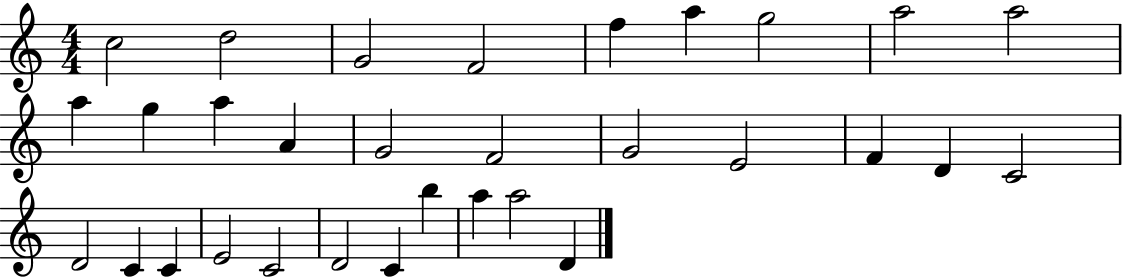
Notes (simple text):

C5/h D5/h G4/h F4/h F5/q A5/q G5/h A5/h A5/h A5/q G5/q A5/q A4/q G4/h F4/h G4/h E4/h F4/q D4/q C4/h D4/h C4/q C4/q E4/h C4/h D4/h C4/q B5/q A5/q A5/h D4/q